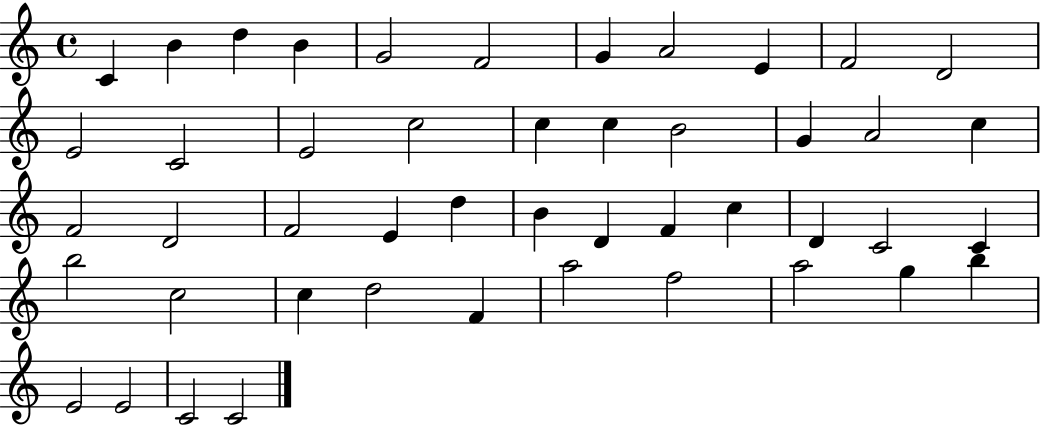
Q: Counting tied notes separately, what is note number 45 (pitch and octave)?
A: E4